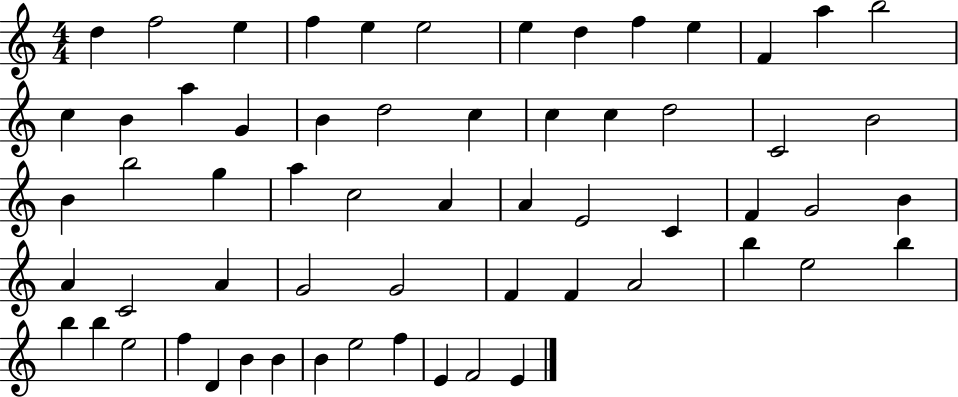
{
  \clef treble
  \numericTimeSignature
  \time 4/4
  \key c \major
  d''4 f''2 e''4 | f''4 e''4 e''2 | e''4 d''4 f''4 e''4 | f'4 a''4 b''2 | \break c''4 b'4 a''4 g'4 | b'4 d''2 c''4 | c''4 c''4 d''2 | c'2 b'2 | \break b'4 b''2 g''4 | a''4 c''2 a'4 | a'4 e'2 c'4 | f'4 g'2 b'4 | \break a'4 c'2 a'4 | g'2 g'2 | f'4 f'4 a'2 | b''4 e''2 b''4 | \break b''4 b''4 e''2 | f''4 d'4 b'4 b'4 | b'4 e''2 f''4 | e'4 f'2 e'4 | \break \bar "|."
}